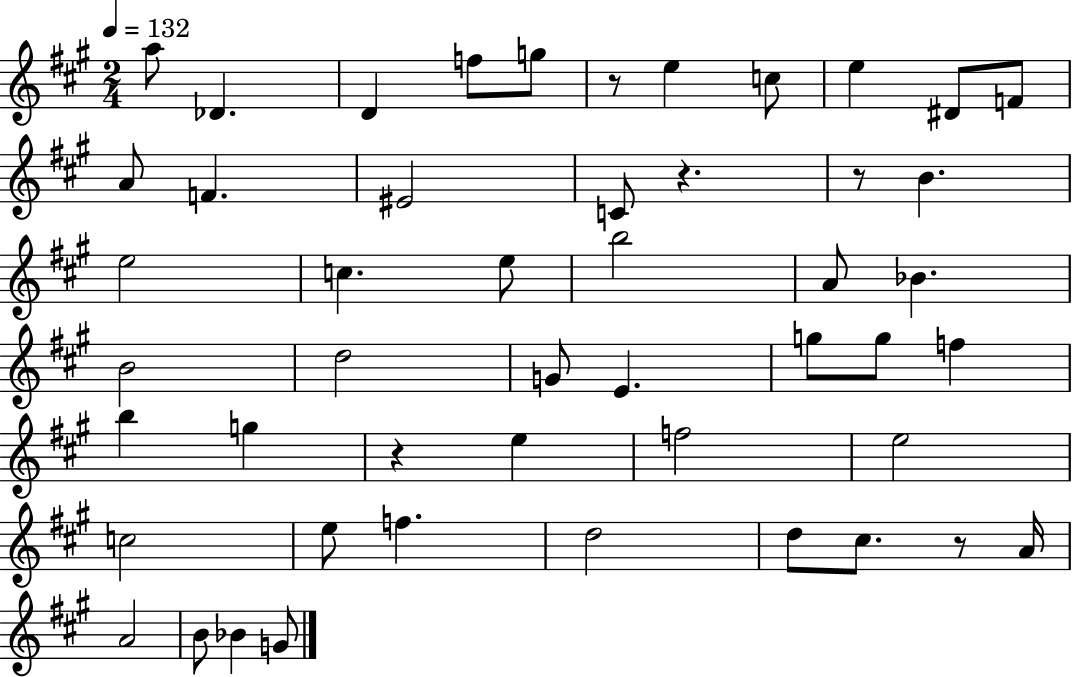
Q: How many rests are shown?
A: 5